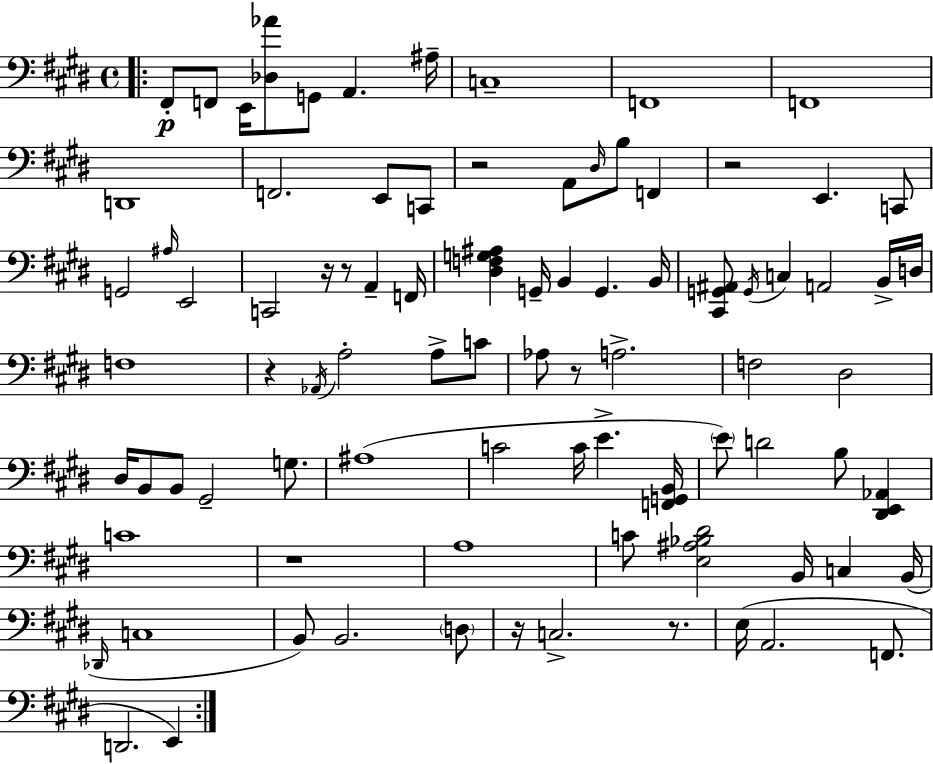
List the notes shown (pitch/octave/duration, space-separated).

F#2/e F2/e E2/s [Db3,Ab4]/e G2/e A2/q. A#3/s C3/w F2/w F2/w D2/w F2/h. E2/e C2/e R/h A2/e {D#3/s} B3/e F2/q R/h E2/q. C2/e G2/h {A#3/s} E2/h C2/h R/s R/e A2/q F2/s [D#3,F3,G3,A#3]/q G2/s B2/q G2/q. B2/s [C#2,G2,A#2]/e {G2/s} C3/q A2/h B2/s D3/s F3/w R/q {Ab2/s} A3/h A3/e C4/e Ab3/e R/e A3/h. F3/h D#3/h D#3/s B2/e B2/e G#2/h G3/e. A#3/w C4/h C4/s E4/q. [F2,G2,B2]/s E4/e D4/h B3/e [D#2,E2,Ab2]/q C4/w R/w A3/w C4/e [E3,A#3,Bb3,D#4]/h B2/s C3/q B2/s {Db2/s} C3/w B2/e B2/h. D3/e R/s C3/h. R/e. E3/s A2/h. F2/e. D2/h. E2/q